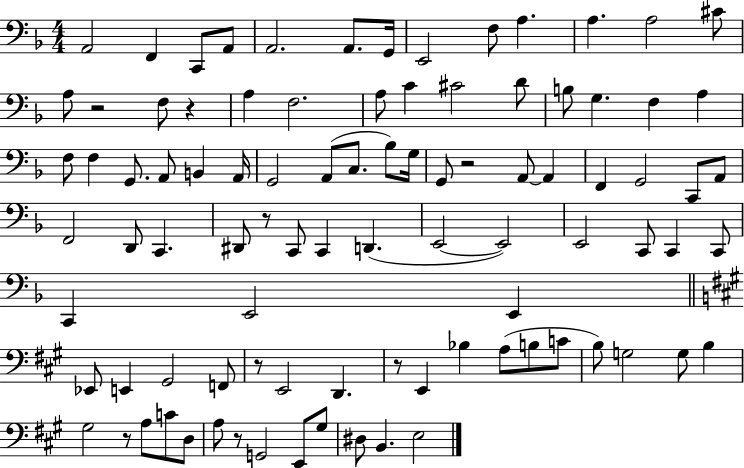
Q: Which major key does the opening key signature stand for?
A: F major